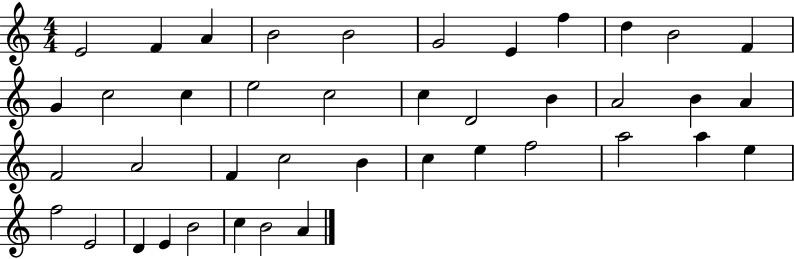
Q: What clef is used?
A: treble